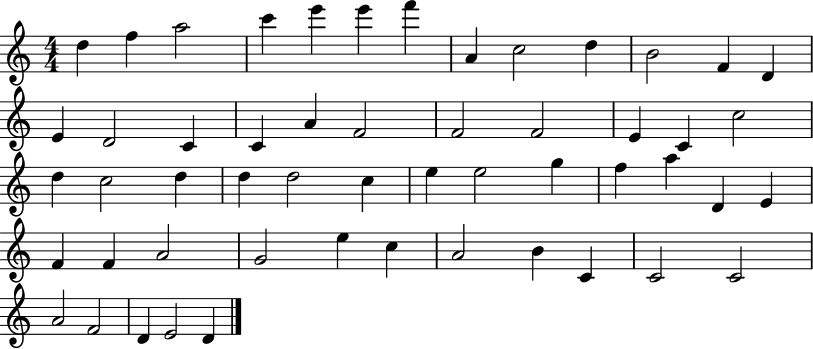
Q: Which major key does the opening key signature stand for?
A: C major